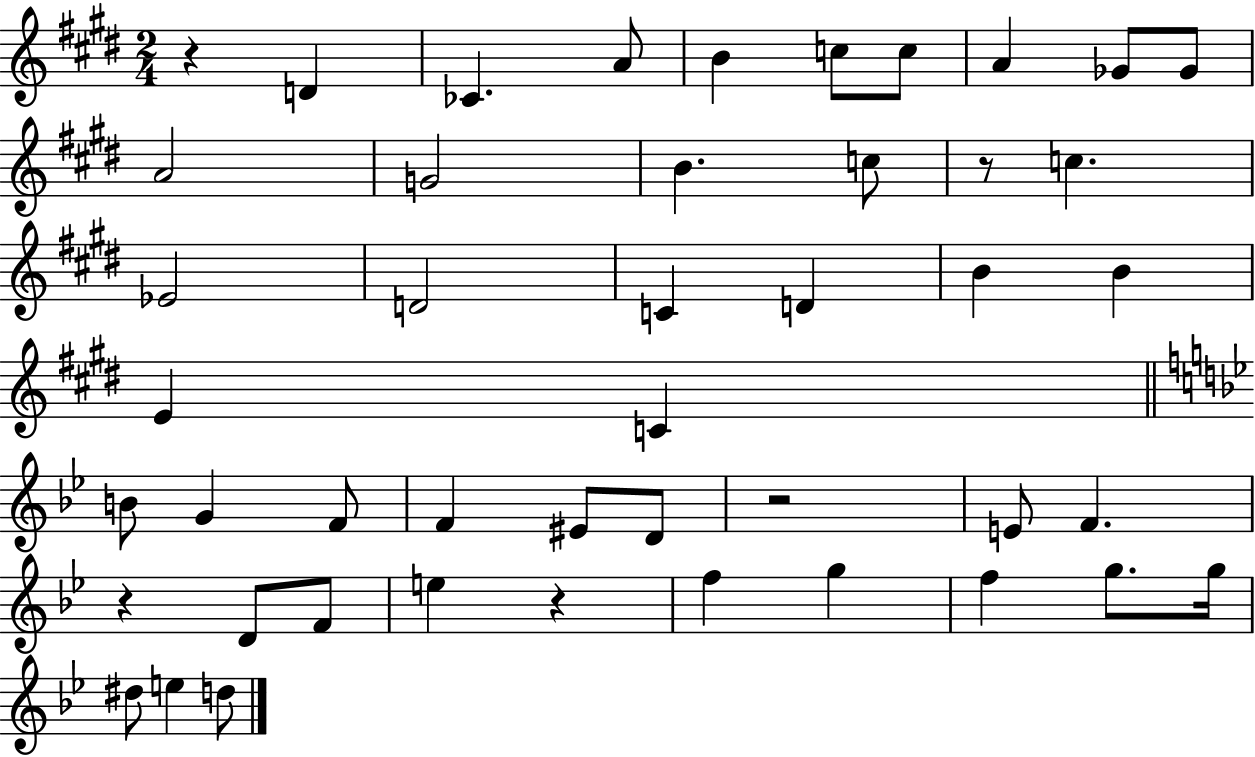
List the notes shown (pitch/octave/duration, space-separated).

R/q D4/q Cb4/q. A4/e B4/q C5/e C5/e A4/q Gb4/e Gb4/e A4/h G4/h B4/q. C5/e R/e C5/q. Eb4/h D4/h C4/q D4/q B4/q B4/q E4/q C4/q B4/e G4/q F4/e F4/q E#4/e D4/e R/h E4/e F4/q. R/q D4/e F4/e E5/q R/q F5/q G5/q F5/q G5/e. G5/s D#5/e E5/q D5/e